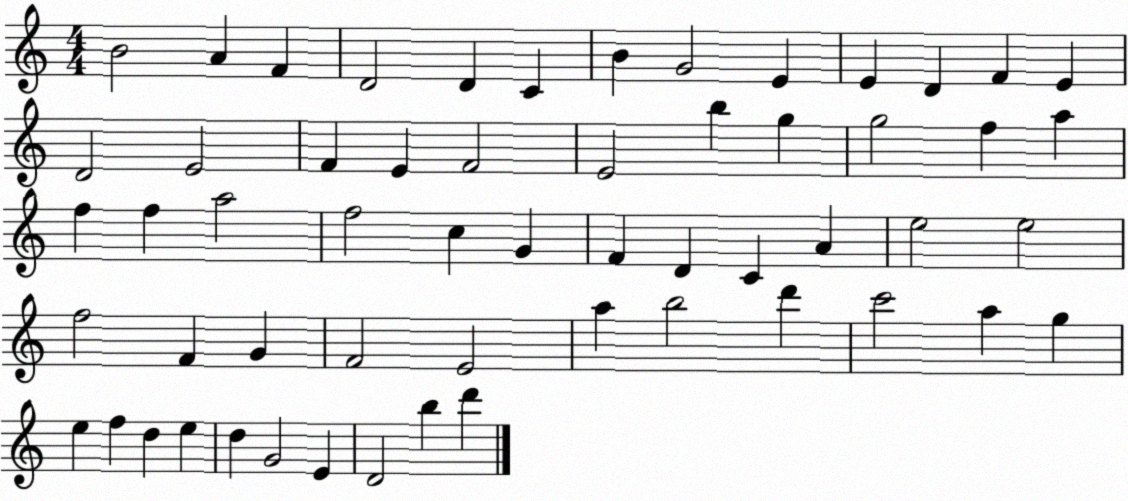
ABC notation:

X:1
T:
M:4/4
L:1/8
K:C
B4 A2 F2 | D4 D2 C2 | B2 G4 E2 | E2 D2 F2 E2 |
D4 E4 | F2 E2 F4 | E4 b2 g2 | g4 f2 a2 |
f2 f2 a4 | f4 c2 G2 | F2 D2 C2 A2 | e4 e4 |
f4 F2 G2 | F4 E4 | a2 b4 d'2 | c'4 a2 g2 |
e2 f2 d2 e2 | d2 G4 E2 | D4 b2 d'2 |]